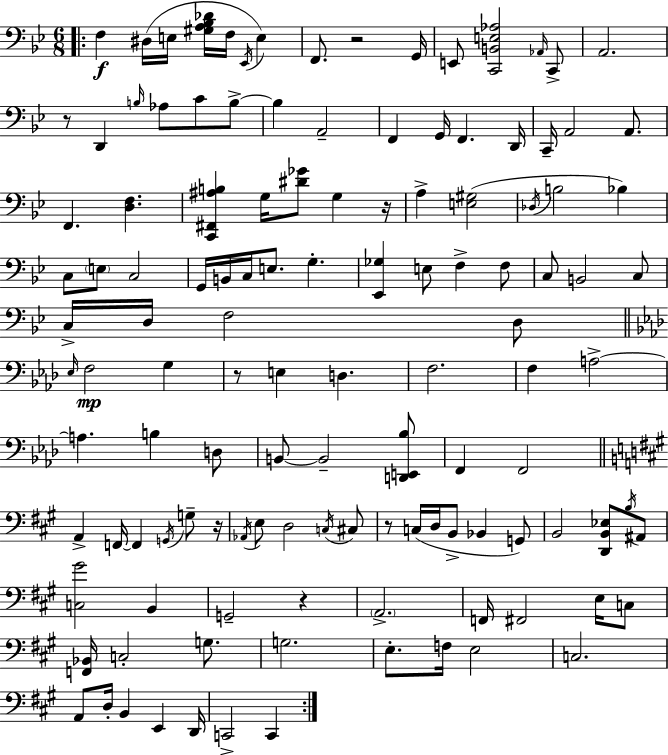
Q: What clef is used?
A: bass